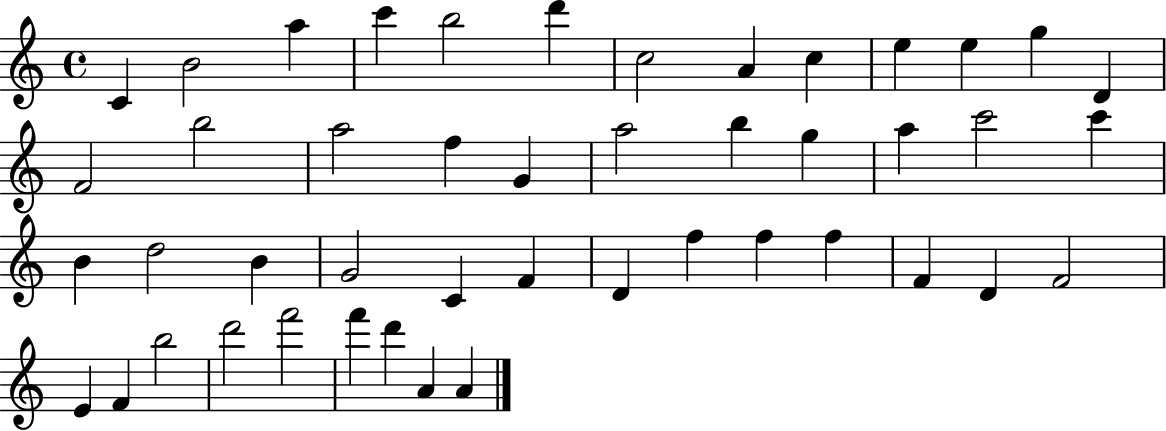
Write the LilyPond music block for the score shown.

{
  \clef treble
  \time 4/4
  \defaultTimeSignature
  \key c \major
  c'4 b'2 a''4 | c'''4 b''2 d'''4 | c''2 a'4 c''4 | e''4 e''4 g''4 d'4 | \break f'2 b''2 | a''2 f''4 g'4 | a''2 b''4 g''4 | a''4 c'''2 c'''4 | \break b'4 d''2 b'4 | g'2 c'4 f'4 | d'4 f''4 f''4 f''4 | f'4 d'4 f'2 | \break e'4 f'4 b''2 | d'''2 f'''2 | f'''4 d'''4 a'4 a'4 | \bar "|."
}